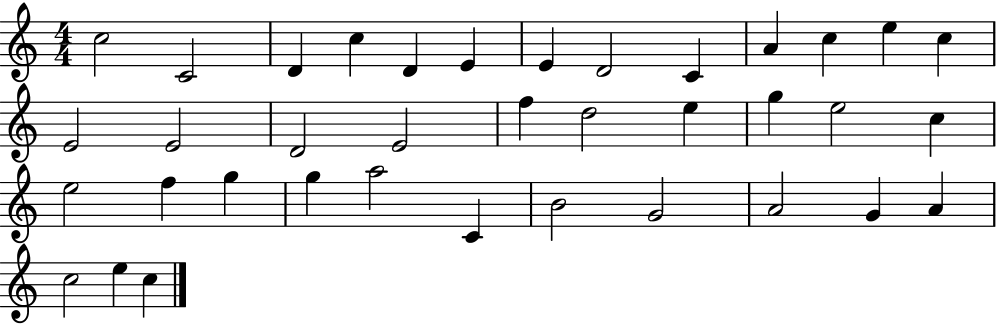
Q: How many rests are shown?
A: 0